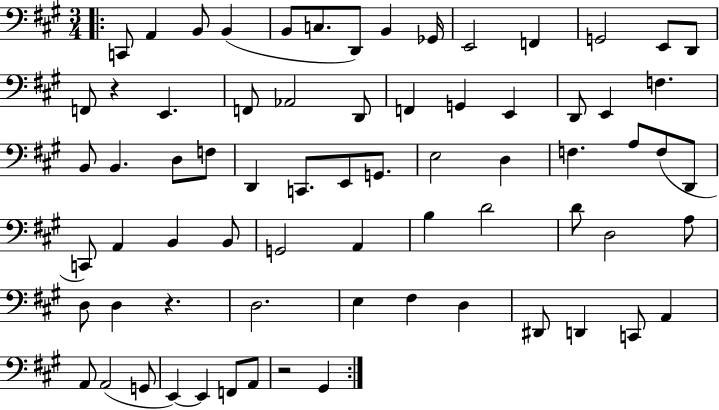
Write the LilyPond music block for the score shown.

{
  \clef bass
  \numericTimeSignature
  \time 3/4
  \key a \major
  \repeat volta 2 { \bar ".|:" c,8 a,4 b,8 b,4( | b,8 c8. d,8) b,4 ges,16 | e,2 f,4 | g,2 e,8 d,8 | \break f,8 r4 e,4. | f,8 aes,2 d,8 | f,4 g,4 e,4 | d,8 e,4 f4. | \break b,8 b,4. d8 f8 | d,4 c,8. e,8 g,8. | e2 d4 | f4. a8 f8( d,8 | \break c,8) a,4 b,4 b,8 | g,2 a,4 | b4 d'2 | d'8 d2 a8 | \break d8 d4 r4. | d2. | e4 fis4 d4 | dis,8 d,4 c,8 a,4 | \break a,8 a,2( g,8 | e,4~) e,4 f,8 a,8 | r2 gis,4 | }
}